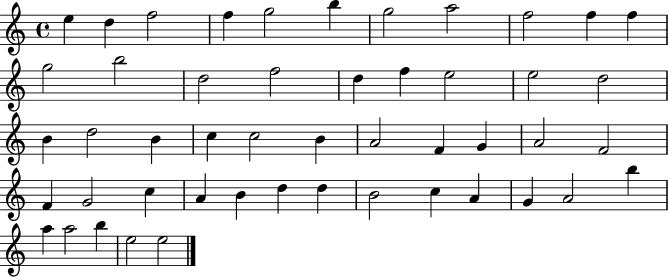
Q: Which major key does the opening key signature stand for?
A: C major